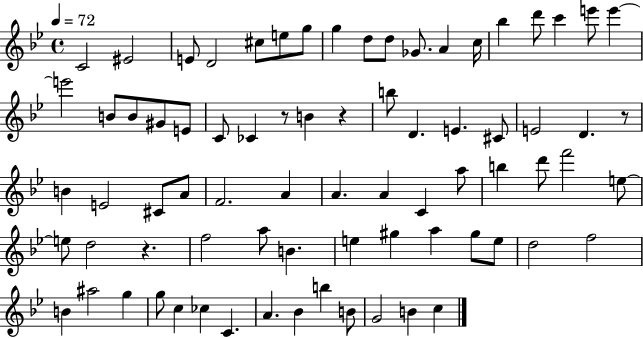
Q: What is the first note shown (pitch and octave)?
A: C4